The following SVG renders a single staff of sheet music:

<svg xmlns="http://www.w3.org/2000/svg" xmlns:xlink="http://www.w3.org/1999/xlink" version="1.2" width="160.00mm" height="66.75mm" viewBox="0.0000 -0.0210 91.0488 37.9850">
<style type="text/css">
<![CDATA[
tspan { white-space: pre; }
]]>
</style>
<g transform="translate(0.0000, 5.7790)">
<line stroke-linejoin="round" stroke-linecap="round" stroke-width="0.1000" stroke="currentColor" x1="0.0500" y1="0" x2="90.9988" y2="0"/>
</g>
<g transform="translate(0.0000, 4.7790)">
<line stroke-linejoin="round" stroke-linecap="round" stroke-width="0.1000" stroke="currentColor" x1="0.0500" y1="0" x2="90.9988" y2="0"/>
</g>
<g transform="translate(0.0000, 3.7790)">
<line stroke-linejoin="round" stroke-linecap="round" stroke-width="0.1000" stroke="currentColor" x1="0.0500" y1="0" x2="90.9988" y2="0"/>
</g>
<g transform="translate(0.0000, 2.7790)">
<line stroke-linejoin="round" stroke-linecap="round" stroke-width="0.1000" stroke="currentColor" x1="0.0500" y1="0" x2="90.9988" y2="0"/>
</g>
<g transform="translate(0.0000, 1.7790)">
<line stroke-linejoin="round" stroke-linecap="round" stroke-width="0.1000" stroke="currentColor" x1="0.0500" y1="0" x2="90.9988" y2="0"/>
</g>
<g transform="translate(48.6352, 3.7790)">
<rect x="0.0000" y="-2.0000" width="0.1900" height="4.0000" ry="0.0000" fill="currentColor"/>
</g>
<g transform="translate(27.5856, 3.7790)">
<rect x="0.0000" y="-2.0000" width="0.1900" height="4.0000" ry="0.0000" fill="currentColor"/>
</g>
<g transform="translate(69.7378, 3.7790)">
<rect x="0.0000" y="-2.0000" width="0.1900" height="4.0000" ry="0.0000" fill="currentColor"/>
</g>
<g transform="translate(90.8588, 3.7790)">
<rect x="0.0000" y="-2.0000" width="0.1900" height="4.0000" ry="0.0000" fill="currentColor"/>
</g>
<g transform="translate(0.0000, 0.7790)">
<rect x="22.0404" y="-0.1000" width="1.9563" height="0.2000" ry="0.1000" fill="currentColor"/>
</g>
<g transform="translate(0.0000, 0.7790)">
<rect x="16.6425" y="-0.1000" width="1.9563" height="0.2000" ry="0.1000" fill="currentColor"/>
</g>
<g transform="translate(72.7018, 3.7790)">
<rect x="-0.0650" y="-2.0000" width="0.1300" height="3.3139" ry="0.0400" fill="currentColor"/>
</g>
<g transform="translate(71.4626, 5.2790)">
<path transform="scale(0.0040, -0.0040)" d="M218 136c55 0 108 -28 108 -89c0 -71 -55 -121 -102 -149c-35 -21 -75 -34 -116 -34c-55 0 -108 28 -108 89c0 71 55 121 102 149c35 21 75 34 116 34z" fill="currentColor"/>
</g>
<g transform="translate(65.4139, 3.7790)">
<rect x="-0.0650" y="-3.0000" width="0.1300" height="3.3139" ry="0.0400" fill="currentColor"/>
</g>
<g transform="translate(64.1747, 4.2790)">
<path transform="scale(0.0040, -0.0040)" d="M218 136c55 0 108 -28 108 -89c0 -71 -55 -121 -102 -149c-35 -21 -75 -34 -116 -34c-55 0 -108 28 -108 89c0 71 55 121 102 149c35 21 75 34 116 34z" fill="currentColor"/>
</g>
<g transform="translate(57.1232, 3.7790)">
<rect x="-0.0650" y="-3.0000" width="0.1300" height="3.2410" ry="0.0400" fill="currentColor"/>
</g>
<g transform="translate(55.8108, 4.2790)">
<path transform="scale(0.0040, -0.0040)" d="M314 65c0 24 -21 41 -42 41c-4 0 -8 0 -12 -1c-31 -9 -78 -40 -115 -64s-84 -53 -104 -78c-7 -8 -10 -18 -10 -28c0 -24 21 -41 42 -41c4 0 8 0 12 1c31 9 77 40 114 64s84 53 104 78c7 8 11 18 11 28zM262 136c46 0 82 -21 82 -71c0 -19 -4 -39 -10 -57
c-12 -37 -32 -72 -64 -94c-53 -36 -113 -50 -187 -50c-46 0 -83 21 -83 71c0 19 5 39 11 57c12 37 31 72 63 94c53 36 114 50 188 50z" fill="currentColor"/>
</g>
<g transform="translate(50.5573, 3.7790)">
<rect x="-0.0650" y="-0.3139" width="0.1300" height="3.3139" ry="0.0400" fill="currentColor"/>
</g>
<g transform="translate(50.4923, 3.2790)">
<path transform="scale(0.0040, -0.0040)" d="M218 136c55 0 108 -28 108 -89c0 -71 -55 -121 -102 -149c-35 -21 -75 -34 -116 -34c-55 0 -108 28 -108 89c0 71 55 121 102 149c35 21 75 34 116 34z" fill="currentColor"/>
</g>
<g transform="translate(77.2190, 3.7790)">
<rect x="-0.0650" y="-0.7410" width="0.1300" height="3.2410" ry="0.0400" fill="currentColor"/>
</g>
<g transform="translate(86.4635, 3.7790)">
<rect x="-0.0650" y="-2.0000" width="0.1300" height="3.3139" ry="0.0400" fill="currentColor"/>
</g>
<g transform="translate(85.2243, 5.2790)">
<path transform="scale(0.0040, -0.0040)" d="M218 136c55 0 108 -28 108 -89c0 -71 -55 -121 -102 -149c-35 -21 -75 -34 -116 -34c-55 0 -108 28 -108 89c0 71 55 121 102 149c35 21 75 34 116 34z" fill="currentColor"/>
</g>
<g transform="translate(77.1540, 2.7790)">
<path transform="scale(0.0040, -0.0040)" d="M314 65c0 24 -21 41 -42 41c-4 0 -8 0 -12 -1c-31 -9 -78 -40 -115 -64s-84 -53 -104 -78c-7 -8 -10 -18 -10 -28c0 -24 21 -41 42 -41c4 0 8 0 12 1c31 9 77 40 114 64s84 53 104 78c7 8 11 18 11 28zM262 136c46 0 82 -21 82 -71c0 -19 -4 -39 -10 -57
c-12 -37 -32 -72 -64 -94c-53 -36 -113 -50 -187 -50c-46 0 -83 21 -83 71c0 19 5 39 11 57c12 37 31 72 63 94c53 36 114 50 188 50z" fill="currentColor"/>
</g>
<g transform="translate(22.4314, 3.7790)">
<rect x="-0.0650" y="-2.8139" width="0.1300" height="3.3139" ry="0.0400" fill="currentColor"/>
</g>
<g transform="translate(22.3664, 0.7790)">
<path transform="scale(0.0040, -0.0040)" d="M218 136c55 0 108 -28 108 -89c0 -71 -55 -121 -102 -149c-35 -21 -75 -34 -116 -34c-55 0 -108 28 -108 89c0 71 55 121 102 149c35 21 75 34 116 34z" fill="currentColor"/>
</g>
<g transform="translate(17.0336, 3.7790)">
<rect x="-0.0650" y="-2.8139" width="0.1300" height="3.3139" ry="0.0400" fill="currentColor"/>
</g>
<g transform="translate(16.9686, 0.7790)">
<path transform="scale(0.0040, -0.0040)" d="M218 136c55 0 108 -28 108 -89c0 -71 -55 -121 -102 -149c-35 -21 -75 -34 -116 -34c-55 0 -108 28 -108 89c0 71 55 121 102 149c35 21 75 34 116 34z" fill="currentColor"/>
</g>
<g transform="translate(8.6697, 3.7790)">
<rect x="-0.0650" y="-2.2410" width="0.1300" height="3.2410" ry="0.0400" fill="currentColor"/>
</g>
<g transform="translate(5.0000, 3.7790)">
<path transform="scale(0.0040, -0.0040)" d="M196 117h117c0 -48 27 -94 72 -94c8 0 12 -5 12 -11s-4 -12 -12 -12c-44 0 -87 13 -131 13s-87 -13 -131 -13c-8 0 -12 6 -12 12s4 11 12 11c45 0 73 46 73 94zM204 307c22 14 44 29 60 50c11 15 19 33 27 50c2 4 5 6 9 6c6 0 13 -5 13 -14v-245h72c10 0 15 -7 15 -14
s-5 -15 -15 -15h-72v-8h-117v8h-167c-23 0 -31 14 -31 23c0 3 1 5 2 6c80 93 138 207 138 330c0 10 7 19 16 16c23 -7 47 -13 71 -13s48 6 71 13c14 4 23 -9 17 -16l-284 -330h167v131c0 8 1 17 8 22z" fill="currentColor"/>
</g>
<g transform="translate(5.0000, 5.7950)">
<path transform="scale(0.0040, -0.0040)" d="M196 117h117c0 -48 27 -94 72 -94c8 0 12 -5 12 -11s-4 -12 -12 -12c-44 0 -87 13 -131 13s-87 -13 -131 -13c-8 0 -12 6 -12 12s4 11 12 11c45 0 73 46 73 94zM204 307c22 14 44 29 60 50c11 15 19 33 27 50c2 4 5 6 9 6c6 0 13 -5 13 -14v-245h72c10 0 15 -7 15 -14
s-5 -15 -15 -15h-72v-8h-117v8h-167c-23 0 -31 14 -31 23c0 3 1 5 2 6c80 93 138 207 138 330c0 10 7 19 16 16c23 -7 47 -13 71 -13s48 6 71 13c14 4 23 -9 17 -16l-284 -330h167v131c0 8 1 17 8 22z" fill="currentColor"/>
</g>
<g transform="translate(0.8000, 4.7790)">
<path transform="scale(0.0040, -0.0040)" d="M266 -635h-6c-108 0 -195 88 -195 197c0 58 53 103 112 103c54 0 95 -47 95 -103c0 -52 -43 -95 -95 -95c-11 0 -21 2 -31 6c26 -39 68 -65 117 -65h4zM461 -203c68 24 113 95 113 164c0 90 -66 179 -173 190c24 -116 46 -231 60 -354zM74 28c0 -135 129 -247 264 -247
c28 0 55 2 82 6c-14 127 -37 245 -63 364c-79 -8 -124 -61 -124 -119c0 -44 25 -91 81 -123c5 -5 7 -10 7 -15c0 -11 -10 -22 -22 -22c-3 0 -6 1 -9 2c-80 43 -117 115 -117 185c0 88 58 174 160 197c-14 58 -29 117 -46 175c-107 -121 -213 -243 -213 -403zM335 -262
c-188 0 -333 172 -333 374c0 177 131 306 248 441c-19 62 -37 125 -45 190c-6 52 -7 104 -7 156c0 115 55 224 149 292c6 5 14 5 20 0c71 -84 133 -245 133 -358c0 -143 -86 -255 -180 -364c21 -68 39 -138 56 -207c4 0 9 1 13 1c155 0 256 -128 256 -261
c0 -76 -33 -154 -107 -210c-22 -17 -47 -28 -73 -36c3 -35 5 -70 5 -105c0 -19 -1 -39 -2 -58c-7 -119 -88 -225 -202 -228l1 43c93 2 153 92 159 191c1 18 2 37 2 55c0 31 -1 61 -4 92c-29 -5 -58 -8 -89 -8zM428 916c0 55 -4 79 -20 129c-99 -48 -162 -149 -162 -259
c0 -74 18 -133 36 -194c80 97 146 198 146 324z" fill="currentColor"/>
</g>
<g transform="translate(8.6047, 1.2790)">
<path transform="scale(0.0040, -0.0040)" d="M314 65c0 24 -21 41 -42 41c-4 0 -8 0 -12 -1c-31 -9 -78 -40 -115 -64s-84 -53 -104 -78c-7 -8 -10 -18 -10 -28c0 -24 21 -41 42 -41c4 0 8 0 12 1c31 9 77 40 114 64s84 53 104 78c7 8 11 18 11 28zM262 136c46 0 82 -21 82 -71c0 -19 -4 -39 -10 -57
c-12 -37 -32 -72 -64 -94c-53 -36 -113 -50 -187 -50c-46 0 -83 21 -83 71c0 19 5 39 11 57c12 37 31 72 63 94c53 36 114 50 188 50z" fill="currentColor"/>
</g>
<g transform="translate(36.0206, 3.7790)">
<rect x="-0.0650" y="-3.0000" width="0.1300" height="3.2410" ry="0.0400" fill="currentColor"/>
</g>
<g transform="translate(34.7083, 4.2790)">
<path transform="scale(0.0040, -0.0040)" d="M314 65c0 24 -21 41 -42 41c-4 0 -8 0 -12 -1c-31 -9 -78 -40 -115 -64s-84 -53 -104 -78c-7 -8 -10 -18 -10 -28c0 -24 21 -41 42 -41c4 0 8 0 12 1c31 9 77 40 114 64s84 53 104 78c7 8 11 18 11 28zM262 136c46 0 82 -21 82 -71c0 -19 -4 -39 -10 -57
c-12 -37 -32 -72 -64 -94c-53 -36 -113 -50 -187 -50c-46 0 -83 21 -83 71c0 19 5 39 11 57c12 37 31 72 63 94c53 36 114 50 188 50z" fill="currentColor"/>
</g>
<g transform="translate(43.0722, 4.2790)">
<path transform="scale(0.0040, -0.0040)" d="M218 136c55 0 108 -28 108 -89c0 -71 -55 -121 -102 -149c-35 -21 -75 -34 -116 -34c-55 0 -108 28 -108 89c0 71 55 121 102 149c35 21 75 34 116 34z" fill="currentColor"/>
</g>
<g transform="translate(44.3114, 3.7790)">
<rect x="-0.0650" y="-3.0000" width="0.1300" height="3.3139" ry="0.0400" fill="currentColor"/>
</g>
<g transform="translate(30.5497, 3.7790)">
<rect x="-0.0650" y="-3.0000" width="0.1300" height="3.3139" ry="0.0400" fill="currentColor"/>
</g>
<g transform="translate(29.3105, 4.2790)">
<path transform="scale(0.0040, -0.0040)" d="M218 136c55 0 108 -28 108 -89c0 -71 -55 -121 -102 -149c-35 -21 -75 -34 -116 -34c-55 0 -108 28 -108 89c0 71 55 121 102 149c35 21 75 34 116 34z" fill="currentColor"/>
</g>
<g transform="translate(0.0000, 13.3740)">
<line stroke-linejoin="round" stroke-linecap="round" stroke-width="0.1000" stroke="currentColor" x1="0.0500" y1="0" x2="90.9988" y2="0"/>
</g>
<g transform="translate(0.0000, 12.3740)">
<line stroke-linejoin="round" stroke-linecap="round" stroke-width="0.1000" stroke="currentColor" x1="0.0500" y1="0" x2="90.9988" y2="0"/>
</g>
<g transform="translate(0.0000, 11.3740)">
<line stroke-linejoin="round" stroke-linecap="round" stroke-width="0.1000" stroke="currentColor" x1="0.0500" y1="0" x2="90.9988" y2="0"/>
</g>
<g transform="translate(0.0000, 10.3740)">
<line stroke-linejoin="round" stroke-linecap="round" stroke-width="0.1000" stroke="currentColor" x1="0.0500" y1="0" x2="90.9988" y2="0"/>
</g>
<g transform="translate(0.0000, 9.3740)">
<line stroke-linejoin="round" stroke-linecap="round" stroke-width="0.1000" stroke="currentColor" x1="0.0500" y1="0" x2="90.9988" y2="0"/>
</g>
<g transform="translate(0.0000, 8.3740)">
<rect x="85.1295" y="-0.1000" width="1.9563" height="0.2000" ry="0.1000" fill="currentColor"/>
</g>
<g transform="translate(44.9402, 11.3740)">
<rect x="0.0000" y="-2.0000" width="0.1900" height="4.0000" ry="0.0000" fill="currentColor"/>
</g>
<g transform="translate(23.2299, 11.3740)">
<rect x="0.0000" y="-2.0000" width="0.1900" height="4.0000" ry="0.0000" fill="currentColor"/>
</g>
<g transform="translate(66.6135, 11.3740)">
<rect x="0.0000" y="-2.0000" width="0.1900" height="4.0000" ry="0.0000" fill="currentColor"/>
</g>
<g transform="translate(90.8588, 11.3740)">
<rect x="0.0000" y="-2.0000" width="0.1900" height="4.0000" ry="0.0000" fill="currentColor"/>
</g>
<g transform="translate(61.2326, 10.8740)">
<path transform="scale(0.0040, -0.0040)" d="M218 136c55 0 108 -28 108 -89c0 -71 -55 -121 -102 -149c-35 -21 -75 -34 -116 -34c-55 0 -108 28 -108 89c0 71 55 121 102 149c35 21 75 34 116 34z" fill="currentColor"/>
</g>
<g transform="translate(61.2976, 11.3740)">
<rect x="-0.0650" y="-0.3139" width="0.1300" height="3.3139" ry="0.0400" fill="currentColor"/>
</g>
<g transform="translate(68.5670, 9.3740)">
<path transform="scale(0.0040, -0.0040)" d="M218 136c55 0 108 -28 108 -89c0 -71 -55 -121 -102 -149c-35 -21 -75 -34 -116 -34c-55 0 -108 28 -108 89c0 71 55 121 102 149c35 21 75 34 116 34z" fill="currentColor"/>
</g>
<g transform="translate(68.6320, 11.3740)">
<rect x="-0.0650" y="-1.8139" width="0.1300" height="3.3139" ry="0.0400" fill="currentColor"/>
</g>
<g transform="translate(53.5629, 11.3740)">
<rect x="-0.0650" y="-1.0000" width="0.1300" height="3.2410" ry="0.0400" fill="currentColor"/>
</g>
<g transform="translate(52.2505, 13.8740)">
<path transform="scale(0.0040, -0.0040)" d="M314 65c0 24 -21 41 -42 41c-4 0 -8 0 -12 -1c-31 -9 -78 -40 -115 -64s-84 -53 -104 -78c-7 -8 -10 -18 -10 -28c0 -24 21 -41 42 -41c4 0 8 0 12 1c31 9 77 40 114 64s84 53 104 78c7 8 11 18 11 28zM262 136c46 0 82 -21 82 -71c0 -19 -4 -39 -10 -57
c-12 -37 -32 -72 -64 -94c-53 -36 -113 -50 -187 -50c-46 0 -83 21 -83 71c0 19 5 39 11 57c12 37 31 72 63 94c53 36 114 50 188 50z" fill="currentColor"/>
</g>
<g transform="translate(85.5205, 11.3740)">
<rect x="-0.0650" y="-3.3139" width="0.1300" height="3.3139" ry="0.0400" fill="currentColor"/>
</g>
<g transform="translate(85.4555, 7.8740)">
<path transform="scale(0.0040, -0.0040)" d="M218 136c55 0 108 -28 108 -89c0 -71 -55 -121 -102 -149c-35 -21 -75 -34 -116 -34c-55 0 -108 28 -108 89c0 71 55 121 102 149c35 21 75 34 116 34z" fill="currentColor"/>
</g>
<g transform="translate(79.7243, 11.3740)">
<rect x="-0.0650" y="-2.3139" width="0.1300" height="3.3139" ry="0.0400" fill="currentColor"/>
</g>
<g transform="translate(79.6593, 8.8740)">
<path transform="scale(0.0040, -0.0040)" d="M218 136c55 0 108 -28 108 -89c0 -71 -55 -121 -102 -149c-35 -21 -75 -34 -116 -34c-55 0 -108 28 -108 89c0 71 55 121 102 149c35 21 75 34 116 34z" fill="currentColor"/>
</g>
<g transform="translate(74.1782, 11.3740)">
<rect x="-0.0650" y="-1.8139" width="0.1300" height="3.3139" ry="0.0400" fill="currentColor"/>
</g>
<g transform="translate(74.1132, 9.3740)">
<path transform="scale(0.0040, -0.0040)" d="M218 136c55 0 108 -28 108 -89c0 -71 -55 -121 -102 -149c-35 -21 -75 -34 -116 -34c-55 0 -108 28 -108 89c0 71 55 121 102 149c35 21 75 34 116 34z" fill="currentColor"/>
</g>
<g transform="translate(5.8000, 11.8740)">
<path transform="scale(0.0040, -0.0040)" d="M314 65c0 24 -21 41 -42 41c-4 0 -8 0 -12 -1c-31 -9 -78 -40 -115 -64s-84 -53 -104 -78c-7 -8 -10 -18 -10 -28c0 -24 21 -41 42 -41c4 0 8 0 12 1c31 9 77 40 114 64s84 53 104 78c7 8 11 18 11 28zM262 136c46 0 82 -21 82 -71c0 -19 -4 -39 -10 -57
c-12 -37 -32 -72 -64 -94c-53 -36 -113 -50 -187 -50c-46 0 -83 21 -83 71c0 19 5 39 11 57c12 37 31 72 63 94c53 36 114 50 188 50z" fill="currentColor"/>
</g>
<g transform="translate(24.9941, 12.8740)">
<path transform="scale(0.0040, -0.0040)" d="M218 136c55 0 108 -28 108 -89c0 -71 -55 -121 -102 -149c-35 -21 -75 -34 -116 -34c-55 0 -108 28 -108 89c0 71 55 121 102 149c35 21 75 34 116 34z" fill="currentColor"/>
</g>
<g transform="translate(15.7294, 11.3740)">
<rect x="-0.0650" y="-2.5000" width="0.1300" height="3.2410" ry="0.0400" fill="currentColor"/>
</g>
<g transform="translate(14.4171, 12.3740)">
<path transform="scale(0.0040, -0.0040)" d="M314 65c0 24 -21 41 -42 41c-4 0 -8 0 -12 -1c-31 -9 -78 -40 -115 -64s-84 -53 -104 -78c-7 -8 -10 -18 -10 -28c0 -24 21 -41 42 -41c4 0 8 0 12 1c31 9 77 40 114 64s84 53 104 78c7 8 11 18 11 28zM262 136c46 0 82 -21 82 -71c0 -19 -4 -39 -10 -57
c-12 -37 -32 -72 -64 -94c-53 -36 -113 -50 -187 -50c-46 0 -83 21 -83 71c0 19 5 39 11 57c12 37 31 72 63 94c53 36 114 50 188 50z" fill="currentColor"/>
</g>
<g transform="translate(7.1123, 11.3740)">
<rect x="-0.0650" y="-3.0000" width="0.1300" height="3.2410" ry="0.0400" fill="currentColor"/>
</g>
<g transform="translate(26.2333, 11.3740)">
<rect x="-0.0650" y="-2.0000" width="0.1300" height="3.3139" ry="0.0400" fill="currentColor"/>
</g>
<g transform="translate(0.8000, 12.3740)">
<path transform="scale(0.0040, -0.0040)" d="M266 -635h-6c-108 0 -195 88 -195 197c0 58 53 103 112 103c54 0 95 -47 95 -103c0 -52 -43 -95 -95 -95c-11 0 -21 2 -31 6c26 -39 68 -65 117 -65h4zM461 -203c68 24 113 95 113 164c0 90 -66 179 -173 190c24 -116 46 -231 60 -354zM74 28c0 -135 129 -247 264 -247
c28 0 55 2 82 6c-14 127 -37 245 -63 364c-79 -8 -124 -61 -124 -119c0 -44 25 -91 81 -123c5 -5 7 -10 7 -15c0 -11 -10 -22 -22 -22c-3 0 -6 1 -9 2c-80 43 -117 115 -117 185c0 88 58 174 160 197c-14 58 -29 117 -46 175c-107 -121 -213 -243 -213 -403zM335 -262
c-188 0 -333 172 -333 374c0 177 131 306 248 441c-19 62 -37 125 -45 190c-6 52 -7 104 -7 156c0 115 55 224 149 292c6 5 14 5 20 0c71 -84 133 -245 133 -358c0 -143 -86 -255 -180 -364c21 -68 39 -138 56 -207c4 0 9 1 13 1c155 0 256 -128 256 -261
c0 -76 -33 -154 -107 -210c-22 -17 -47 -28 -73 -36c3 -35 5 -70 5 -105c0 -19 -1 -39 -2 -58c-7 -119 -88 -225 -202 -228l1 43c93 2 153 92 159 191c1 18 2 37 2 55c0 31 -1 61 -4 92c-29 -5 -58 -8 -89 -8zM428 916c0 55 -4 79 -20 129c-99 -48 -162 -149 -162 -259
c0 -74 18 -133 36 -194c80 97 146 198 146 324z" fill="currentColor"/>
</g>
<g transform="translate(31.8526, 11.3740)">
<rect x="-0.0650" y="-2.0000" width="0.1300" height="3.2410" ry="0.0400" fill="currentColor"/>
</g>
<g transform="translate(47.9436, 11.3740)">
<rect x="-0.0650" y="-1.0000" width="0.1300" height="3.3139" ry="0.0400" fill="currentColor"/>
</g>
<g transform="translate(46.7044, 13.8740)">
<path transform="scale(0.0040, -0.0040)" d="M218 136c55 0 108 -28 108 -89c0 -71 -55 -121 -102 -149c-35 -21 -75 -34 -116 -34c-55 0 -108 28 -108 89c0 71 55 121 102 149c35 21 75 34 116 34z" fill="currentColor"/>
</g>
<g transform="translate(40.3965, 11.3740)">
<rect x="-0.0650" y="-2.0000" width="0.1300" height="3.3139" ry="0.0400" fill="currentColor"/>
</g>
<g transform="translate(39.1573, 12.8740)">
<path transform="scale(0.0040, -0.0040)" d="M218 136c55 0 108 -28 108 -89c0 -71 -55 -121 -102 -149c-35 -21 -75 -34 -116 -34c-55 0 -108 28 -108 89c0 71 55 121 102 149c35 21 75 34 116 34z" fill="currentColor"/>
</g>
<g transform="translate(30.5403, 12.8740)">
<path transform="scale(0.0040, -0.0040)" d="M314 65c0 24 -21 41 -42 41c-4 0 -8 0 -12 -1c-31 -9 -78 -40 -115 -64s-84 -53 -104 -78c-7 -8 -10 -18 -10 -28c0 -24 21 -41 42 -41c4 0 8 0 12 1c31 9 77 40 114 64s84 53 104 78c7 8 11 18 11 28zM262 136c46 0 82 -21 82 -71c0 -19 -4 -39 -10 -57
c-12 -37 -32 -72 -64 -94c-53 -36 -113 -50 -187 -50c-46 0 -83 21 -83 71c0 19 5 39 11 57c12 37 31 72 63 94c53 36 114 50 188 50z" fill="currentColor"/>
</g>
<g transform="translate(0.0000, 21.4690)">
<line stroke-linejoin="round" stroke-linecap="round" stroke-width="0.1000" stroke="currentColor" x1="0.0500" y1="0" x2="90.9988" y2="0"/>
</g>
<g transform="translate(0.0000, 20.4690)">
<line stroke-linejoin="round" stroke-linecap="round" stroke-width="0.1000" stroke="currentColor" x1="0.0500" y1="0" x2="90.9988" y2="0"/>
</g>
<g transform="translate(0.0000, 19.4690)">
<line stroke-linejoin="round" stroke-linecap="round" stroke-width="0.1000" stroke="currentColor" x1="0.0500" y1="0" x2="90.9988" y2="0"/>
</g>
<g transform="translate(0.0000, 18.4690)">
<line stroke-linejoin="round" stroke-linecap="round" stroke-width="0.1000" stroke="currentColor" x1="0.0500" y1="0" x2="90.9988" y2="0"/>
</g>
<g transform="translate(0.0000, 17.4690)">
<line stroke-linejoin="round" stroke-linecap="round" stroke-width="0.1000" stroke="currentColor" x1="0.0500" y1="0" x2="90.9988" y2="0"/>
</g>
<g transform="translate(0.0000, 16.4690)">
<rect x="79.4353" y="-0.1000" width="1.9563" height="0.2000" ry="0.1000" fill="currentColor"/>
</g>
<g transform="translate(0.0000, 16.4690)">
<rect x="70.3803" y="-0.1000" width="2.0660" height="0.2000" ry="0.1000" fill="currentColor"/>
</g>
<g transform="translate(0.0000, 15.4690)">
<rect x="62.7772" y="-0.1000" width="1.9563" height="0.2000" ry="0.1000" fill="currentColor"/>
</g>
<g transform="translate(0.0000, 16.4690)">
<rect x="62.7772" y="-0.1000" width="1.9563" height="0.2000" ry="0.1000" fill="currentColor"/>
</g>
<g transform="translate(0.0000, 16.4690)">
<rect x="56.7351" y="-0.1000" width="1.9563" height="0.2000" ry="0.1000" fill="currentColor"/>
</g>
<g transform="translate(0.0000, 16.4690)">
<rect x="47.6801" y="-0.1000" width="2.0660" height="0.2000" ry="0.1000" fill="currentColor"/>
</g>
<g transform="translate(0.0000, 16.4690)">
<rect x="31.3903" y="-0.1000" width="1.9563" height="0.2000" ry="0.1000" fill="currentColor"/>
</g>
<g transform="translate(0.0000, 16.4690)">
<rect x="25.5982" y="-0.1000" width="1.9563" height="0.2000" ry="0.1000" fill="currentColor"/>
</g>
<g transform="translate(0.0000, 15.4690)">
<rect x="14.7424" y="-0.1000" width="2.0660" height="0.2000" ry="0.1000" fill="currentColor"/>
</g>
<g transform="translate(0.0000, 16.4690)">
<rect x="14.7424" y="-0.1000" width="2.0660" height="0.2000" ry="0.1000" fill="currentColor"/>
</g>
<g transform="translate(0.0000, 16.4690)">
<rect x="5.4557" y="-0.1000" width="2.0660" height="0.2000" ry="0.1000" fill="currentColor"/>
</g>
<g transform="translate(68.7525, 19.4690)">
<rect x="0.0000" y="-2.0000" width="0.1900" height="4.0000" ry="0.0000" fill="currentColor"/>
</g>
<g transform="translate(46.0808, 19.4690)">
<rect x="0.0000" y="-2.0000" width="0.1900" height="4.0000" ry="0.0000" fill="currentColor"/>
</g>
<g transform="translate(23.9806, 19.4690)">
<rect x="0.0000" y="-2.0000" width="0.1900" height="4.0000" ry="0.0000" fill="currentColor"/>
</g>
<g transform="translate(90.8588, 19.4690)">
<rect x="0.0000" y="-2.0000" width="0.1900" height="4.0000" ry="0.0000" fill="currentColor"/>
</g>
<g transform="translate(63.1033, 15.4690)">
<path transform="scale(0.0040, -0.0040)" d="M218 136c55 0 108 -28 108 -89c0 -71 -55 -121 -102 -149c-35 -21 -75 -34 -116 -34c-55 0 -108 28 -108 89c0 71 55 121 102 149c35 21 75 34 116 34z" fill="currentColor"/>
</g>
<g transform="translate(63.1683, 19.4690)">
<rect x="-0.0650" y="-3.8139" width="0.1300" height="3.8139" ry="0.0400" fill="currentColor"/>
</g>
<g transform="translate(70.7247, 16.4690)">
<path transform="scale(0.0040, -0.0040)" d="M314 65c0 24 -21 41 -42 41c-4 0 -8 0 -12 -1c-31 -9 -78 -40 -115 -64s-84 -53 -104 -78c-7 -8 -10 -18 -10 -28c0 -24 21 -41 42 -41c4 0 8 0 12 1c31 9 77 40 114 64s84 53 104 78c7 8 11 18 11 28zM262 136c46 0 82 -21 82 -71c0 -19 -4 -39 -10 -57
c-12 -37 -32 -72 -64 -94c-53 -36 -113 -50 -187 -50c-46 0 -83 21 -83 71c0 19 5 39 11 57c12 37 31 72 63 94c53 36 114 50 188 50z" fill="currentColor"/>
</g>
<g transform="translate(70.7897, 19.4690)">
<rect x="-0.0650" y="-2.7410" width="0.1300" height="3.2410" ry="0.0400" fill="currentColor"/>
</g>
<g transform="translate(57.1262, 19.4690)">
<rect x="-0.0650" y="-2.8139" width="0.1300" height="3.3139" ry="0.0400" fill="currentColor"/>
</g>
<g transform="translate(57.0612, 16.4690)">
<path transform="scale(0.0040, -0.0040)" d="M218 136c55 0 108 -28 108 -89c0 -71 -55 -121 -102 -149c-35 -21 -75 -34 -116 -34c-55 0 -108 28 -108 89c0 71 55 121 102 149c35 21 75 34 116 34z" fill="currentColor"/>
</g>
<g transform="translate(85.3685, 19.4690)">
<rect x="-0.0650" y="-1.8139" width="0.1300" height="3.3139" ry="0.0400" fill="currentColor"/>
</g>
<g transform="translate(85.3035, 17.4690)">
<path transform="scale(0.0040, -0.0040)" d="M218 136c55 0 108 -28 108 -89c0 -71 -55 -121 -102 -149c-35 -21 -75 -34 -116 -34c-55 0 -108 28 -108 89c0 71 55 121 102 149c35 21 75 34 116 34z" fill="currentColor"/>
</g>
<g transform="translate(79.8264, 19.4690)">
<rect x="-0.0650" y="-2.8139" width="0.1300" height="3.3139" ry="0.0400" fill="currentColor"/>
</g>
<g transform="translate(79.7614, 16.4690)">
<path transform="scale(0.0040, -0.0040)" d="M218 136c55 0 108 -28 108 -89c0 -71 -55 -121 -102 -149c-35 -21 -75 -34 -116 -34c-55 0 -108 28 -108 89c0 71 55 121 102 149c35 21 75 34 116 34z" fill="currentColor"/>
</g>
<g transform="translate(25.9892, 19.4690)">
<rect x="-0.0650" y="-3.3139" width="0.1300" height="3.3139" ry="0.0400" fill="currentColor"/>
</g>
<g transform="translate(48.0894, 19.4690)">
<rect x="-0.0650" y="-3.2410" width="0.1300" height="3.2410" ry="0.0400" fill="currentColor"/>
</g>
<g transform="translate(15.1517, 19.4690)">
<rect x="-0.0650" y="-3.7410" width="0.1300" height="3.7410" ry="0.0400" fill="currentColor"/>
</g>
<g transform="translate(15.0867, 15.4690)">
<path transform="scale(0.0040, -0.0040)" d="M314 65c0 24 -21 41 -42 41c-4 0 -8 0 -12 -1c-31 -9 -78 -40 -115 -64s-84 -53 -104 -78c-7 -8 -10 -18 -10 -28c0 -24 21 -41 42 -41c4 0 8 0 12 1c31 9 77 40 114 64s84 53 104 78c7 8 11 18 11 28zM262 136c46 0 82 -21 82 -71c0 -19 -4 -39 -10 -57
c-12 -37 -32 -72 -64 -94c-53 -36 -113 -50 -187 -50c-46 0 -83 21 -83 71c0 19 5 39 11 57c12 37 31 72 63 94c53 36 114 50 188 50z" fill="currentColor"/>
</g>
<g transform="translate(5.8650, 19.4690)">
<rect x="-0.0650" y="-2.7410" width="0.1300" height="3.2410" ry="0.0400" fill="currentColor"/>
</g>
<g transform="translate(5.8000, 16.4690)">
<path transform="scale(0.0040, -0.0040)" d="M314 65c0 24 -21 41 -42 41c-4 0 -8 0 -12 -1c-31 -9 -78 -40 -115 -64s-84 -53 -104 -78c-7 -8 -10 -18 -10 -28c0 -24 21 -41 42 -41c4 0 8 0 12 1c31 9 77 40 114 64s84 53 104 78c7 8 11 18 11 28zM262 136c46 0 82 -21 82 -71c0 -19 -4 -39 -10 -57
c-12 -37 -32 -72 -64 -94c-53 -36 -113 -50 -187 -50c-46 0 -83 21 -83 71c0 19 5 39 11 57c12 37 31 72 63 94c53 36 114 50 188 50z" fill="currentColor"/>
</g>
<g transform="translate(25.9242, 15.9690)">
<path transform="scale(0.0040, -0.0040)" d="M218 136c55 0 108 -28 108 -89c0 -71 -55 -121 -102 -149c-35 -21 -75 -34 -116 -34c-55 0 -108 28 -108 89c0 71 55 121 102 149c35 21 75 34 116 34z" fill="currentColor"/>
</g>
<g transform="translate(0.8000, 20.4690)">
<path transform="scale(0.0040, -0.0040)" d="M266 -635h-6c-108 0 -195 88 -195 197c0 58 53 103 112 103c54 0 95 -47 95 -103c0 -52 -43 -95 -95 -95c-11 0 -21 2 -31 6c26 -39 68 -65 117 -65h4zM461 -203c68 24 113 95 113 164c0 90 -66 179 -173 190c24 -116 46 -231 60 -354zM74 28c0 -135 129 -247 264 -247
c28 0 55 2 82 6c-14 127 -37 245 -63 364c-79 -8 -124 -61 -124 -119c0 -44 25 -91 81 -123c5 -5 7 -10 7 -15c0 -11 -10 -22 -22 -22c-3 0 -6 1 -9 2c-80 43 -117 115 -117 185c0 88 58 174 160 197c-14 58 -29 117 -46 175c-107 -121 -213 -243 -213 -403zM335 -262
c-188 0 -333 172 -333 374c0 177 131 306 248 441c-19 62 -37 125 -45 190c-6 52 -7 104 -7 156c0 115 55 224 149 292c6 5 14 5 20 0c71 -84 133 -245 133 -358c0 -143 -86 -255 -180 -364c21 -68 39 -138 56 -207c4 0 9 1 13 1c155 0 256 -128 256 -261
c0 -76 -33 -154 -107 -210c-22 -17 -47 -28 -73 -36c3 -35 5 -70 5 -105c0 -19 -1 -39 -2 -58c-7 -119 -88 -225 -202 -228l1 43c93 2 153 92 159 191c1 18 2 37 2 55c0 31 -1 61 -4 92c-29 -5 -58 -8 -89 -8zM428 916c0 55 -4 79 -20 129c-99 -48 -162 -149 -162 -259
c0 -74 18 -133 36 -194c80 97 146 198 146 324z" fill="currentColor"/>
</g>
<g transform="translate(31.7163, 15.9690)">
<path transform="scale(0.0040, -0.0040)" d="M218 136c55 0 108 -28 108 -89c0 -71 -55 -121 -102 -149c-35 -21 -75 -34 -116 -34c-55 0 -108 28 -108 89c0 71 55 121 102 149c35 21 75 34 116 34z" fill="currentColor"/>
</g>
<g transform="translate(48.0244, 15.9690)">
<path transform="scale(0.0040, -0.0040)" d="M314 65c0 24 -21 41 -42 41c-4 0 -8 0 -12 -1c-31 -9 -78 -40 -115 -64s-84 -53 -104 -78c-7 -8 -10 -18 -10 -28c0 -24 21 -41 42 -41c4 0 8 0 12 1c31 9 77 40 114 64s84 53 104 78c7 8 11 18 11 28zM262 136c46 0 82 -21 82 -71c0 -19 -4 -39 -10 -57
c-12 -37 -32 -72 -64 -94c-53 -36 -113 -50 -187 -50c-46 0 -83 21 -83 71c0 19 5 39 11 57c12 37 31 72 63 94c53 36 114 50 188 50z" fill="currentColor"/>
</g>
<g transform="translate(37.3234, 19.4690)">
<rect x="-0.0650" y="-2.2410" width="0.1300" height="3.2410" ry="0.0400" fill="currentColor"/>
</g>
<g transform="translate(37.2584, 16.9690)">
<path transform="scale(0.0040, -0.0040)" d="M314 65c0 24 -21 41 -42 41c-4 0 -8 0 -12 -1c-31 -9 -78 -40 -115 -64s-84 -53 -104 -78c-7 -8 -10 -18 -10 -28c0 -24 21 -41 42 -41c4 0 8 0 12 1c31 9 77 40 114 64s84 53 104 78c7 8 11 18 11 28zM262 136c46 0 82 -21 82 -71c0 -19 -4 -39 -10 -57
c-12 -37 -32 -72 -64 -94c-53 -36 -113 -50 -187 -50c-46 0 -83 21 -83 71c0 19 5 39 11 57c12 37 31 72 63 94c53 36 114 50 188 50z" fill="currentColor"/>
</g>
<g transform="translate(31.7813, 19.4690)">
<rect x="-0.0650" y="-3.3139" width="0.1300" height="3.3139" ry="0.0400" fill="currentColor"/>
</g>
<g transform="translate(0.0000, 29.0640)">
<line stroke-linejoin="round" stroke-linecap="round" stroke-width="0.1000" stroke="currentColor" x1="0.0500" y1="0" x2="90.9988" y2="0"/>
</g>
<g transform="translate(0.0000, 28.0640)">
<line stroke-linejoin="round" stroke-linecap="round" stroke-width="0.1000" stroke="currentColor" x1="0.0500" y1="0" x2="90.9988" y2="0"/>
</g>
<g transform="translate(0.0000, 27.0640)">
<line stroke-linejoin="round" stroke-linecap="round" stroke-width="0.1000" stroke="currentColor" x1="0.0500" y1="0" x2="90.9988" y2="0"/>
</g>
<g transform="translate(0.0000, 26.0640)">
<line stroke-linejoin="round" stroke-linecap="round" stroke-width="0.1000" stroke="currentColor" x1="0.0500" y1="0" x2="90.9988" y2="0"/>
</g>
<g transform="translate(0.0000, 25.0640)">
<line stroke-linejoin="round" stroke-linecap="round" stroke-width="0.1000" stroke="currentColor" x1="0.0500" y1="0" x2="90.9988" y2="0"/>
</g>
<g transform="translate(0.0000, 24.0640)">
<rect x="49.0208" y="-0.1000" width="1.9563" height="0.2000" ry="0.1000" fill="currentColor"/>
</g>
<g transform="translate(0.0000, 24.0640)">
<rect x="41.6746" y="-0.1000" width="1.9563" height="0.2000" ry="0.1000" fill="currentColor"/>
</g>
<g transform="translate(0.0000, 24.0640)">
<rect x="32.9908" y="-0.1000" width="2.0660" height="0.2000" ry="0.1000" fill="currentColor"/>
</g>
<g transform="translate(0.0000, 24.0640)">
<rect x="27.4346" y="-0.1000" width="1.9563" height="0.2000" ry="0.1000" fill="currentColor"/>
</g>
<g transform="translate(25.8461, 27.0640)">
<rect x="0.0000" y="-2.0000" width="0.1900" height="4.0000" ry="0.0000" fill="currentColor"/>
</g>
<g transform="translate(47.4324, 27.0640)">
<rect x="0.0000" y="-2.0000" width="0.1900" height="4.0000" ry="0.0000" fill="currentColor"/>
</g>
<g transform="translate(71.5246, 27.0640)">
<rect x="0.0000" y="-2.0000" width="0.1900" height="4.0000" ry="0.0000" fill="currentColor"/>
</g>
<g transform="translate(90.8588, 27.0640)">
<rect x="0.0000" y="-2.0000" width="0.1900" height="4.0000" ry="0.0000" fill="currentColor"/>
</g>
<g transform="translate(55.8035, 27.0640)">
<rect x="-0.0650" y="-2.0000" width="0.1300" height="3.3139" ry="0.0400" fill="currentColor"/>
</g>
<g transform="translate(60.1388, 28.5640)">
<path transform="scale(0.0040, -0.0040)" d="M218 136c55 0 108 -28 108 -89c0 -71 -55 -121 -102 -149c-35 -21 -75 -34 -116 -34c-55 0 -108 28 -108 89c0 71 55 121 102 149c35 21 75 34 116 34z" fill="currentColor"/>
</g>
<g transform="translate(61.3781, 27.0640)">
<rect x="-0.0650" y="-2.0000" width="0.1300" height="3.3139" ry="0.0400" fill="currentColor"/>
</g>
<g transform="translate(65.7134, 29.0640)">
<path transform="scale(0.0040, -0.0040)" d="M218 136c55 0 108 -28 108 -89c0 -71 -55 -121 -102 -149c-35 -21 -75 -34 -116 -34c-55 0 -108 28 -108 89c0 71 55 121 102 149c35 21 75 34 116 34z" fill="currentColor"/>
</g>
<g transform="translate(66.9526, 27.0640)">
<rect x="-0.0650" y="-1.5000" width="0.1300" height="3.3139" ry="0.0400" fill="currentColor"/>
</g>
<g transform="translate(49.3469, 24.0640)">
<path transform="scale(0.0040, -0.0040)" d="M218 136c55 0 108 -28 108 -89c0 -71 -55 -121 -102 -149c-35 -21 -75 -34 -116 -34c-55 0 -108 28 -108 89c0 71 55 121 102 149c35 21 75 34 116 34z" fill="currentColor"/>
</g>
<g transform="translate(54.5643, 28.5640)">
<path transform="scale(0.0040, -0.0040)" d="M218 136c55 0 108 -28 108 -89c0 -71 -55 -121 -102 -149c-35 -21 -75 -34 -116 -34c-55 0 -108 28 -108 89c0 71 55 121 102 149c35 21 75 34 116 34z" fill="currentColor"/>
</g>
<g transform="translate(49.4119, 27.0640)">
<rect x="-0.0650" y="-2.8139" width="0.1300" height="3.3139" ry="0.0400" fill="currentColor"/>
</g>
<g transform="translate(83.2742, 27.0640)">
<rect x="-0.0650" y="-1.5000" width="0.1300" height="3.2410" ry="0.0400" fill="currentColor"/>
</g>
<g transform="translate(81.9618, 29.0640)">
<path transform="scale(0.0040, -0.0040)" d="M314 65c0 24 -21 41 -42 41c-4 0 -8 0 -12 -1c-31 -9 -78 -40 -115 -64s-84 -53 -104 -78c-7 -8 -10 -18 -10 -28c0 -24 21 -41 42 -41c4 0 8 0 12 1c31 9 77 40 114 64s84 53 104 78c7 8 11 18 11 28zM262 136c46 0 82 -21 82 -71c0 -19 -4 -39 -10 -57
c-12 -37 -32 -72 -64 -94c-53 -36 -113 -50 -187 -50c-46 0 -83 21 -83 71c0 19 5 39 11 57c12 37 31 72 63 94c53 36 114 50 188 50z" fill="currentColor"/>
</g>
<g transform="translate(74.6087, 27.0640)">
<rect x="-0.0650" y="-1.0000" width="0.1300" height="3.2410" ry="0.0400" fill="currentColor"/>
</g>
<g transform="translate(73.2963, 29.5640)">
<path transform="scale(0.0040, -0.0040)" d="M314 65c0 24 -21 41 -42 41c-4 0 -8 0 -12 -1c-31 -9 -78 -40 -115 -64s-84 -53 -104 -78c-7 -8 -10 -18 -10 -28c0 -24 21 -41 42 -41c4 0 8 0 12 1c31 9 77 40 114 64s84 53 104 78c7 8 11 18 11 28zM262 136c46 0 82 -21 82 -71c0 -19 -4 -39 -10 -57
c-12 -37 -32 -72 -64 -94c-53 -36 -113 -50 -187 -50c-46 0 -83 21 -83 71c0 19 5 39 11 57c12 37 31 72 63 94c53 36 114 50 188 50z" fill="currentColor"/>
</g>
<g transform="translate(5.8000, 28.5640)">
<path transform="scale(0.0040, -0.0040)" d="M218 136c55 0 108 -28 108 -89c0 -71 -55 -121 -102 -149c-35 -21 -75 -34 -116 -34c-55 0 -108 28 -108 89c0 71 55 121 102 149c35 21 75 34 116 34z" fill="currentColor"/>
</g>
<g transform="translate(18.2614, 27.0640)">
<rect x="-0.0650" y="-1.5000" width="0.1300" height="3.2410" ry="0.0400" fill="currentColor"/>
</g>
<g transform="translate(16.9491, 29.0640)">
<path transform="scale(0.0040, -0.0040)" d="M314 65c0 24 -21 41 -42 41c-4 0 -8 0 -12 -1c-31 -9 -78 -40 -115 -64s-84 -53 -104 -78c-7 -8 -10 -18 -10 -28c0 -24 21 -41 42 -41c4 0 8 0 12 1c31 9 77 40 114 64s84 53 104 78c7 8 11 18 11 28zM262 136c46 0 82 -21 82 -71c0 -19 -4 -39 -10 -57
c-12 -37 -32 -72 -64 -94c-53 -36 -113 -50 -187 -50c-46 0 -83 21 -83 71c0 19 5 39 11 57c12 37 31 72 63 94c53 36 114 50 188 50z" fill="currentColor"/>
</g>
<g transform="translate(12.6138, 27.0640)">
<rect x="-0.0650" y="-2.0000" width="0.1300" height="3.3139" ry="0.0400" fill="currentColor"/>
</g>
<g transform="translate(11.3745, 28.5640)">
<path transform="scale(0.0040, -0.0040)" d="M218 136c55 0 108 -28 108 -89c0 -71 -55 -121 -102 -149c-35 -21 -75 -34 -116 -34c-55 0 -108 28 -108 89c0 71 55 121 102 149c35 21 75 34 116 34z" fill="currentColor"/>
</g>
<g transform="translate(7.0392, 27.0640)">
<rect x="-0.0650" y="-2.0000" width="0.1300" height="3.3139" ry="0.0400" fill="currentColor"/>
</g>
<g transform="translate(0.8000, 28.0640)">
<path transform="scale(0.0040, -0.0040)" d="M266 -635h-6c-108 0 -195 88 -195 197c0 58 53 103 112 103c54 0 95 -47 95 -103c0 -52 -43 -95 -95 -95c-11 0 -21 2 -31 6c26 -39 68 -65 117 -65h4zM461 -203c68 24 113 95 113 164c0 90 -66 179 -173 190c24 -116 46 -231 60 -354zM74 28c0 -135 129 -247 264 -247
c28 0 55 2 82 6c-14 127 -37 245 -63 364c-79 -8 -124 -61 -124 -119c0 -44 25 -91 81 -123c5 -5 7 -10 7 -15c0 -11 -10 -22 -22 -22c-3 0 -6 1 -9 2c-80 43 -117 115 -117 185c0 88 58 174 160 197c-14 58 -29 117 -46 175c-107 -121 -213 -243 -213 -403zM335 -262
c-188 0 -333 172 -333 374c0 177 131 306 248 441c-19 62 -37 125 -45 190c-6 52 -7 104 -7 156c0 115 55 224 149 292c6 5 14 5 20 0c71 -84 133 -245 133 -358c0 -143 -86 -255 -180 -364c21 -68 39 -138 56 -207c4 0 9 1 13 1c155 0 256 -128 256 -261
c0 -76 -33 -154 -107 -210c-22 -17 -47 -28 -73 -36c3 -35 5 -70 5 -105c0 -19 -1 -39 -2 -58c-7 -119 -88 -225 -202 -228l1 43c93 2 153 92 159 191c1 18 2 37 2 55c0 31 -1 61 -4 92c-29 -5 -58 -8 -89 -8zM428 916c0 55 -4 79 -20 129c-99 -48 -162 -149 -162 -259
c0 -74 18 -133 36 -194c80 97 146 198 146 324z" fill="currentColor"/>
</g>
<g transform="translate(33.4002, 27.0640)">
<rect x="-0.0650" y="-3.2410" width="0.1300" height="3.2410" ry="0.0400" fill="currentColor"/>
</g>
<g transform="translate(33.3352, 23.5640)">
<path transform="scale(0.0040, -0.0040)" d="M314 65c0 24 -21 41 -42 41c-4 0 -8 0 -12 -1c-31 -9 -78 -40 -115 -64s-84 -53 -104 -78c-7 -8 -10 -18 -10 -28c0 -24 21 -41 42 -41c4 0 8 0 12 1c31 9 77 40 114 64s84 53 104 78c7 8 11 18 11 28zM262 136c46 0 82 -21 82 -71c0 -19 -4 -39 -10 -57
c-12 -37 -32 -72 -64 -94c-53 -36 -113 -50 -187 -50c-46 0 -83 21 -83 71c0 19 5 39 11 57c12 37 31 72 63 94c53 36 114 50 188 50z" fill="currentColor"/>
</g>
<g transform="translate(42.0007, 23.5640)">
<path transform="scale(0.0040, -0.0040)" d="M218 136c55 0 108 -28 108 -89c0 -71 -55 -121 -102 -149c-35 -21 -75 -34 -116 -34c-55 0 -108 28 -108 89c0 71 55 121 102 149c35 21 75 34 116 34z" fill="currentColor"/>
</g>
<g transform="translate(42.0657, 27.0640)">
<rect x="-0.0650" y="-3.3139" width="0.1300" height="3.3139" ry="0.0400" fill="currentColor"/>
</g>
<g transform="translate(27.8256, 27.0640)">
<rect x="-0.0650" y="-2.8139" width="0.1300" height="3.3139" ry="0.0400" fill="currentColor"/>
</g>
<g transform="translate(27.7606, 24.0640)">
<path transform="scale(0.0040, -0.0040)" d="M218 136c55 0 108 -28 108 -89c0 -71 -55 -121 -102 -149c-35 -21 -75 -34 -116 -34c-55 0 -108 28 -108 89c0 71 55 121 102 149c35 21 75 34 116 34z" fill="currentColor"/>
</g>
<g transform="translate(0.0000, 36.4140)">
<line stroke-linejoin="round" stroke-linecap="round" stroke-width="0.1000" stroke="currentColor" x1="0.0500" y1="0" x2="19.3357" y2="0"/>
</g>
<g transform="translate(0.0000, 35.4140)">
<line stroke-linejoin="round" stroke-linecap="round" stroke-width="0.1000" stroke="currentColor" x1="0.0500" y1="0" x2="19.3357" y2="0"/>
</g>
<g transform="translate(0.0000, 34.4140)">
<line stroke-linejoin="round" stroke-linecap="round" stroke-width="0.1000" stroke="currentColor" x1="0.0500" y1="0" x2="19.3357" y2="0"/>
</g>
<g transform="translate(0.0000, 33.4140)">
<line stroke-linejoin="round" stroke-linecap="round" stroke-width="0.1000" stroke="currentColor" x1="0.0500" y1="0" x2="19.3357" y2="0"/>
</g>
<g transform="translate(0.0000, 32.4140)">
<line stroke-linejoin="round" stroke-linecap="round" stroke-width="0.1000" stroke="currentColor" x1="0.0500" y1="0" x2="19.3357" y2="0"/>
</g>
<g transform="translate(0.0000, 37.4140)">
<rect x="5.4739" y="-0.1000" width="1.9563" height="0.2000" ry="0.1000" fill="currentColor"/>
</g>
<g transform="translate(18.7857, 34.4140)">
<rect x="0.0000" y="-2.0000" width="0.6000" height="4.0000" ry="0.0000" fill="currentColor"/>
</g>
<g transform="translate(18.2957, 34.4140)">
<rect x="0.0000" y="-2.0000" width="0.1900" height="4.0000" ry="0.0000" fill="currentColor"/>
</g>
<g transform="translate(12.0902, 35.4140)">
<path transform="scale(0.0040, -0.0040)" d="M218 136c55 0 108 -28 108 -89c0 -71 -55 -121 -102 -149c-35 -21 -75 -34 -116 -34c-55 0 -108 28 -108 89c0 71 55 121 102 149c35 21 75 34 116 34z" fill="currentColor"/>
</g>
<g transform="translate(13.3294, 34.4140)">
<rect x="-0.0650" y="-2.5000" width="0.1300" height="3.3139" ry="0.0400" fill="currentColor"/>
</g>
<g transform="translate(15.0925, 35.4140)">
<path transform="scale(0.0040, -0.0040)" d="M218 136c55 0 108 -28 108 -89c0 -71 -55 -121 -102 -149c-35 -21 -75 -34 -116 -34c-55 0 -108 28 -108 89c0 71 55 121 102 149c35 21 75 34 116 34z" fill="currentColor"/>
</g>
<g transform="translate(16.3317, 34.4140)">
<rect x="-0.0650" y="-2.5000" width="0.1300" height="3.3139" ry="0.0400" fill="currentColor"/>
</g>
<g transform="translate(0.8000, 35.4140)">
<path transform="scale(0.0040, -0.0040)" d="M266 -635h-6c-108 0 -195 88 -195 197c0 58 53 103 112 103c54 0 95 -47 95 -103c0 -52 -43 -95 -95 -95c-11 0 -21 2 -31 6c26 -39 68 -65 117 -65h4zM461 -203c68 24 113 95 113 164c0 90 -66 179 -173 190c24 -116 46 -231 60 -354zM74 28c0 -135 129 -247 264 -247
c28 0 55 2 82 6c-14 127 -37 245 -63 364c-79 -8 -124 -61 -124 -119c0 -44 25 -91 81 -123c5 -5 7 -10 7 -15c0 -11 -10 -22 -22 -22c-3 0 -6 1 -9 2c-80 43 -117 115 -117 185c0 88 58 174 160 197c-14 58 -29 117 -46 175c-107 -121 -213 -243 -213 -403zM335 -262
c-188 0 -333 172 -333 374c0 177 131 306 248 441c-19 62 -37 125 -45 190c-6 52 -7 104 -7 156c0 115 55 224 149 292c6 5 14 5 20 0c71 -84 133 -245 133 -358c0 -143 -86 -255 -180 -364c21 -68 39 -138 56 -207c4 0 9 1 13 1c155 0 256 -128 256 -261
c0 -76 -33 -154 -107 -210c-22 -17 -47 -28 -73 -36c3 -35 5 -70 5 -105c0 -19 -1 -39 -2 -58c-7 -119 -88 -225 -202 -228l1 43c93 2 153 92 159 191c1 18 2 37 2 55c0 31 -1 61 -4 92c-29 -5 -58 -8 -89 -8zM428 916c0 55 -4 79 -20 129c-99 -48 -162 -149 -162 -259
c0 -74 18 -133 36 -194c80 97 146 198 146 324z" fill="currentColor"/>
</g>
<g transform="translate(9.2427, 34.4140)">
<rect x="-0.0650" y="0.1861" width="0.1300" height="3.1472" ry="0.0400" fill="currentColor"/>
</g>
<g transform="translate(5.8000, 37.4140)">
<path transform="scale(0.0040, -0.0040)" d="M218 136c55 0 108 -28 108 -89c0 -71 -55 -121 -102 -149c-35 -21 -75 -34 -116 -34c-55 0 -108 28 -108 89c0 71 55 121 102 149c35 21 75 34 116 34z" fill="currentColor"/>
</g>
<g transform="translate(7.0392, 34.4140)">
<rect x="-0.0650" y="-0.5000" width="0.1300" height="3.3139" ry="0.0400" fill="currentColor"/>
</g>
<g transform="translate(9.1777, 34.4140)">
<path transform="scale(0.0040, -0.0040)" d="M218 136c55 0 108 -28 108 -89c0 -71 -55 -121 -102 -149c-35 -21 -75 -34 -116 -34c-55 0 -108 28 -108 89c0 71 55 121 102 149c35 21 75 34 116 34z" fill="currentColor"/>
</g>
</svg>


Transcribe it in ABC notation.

X:1
T:
M:4/4
L:1/8
K:C
g4 a2 a2 | A2 A4 A2 | c2 A4 A2 | F2 d4 F2 |
A4 G4 | F2 F4 F2 | D2 D4 c2 | f2 f2 g2 b2 |
a4 c'4 | b2 b2 g4 | b4 a2 c'2 | a4 a2 f2 |
F2 F2 E4 | a2 b4 b2 | a2 F2 F2 E2 | D4 E4 |
C2 B2 G2 G2 |]